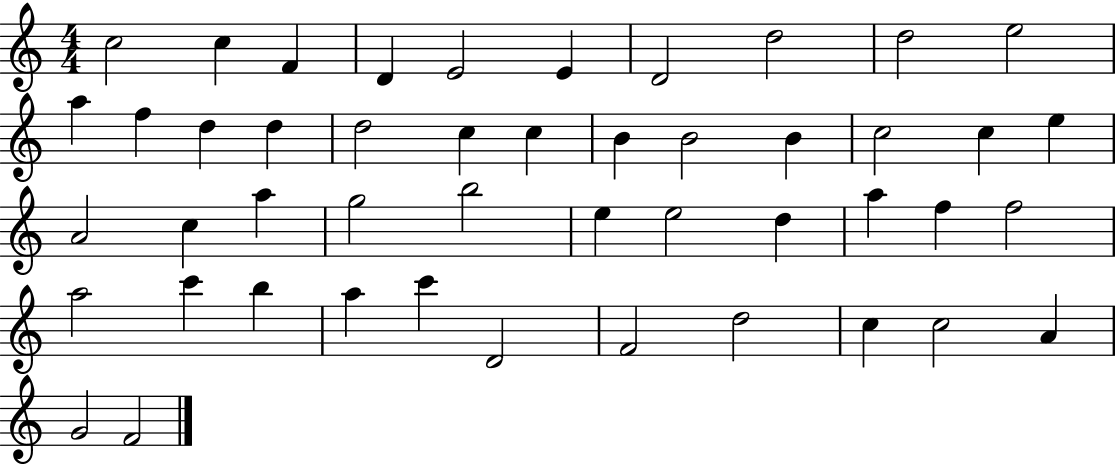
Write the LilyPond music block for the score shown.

{
  \clef treble
  \numericTimeSignature
  \time 4/4
  \key c \major
  c''2 c''4 f'4 | d'4 e'2 e'4 | d'2 d''2 | d''2 e''2 | \break a''4 f''4 d''4 d''4 | d''2 c''4 c''4 | b'4 b'2 b'4 | c''2 c''4 e''4 | \break a'2 c''4 a''4 | g''2 b''2 | e''4 e''2 d''4 | a''4 f''4 f''2 | \break a''2 c'''4 b''4 | a''4 c'''4 d'2 | f'2 d''2 | c''4 c''2 a'4 | \break g'2 f'2 | \bar "|."
}